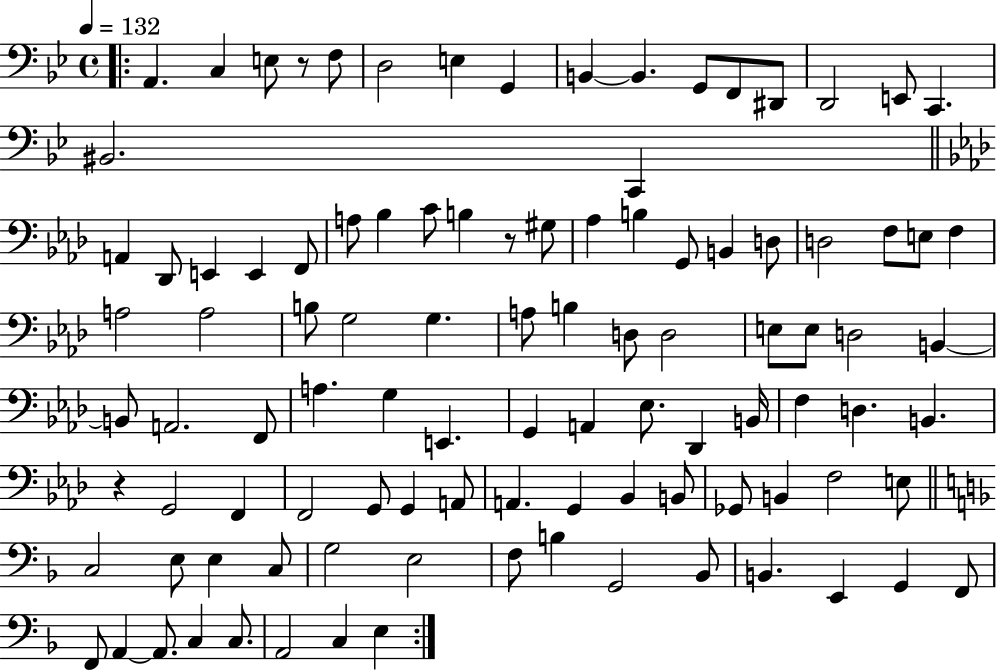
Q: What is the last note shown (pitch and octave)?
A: E3